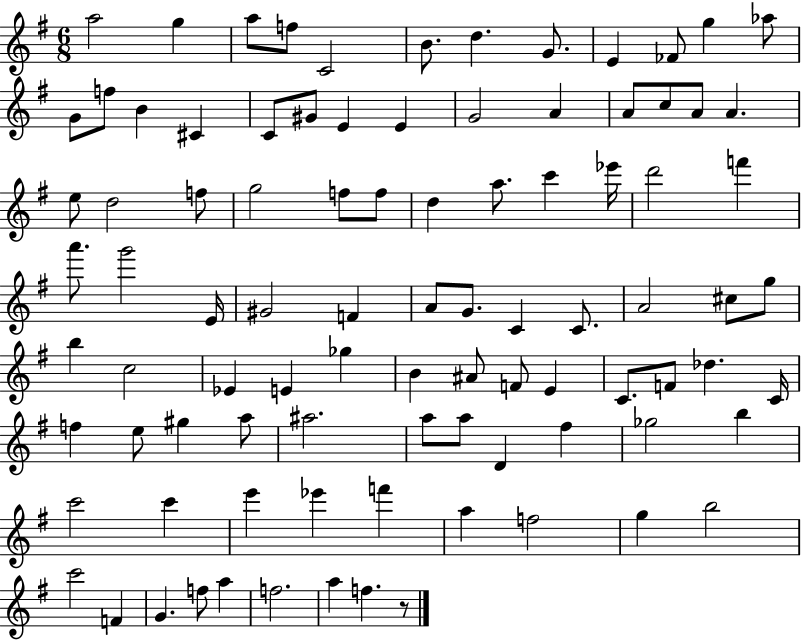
X:1
T:
M:6/8
L:1/8
K:G
a4 g2 | a =f C4 | B3/2 d3 G3/2 | E2 _F g2 _a |
G =f B2 ^C2 | C ^G E2 E2 | G4 A2 | A c A A3 |
e d4 =f | g4 =f =f | d2 a3/2 c'2 _e'/2 | d'4 =f'2 |
a'3/2 g'4 E/2 | ^G4 =F2 | A G3/2 C2 C3/2 | A4 ^c g |
b2 c4 | _E2 =E2 _g2 | B2 ^A =F E2 | C3/2 =F _d3 C/2 |
=f2 e ^g2 a | ^a6 | a a D2 f2 | _g4 b2 |
c'4 c'2 | e'2 _e'2 =f'2 | a2 =f4 | g2 b4 |
c'4 =F2 | G3 =f a2 | =f6 | a2 =f3 z |]